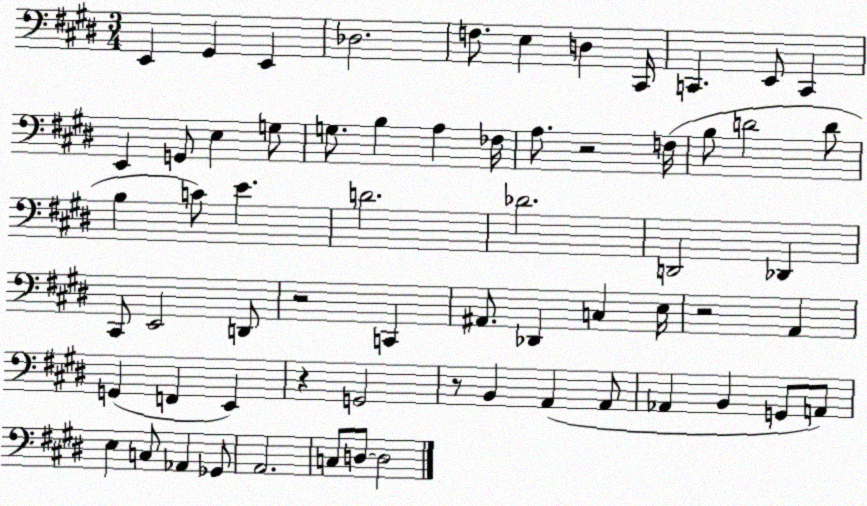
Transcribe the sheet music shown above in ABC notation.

X:1
T:
M:3/4
L:1/8
K:E clef=bass
E,,2 G,,2 E,,2 | _D,6 | =F,3/2 E,2 =D,2 C,,/2 | =C,,3 E,, =C,,2 |
E,,2 =G,, E,2 =G, | =G,3/2 B,2 A,2 _F,/2 | A,3/2 z4 (=F,/2 | B, =D4 =D |
B,2 =C) E3 | =D6 | _D6 | =D,,4 _D,,2 |
C,, E,,4 =D,, | z4 =C,,2 | ^A,,3/2 _D,,2 =C,2 E,/2 | z4 A,,2 |
(=G,,2 =F,,2 E,,2) | z2 =G,,4 | z B,,2 (A,,2 A,, | _A,,2 B,,2 =G,, =A,,) |
E,2 =C, _A,,2 _G,, | A,,6 | =C, =D,- =D,4 |]